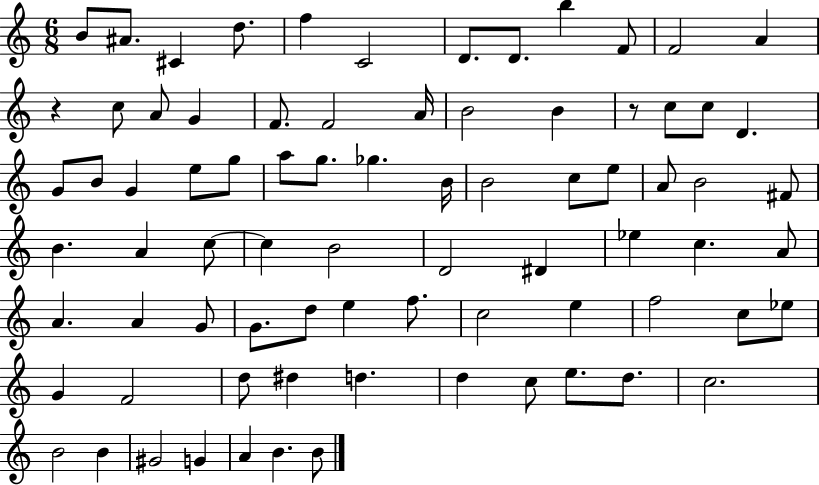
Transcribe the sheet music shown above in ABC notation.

X:1
T:
M:6/8
L:1/8
K:C
B ^A3/2 ^C2 d3/2 | f2 C4 | D3/2 D3/2 b2 F | F4 A2 |
z2 c A G2 | F3/2 F4 A/2 | B4 B2 | z c c D3 |
G B G2 e g | a g3/2 _g3 B/2 | B4 c e | A B4 ^F |
B3 A2 c- | c2 B4 | D4 ^D2 | _e2 c3 A |
A3 A2 G | G3/2 d e2 f3/2 | c4 e2 | f4 c _e |
G2 F4 | d ^d2 =d3 | d2 c e3/2 d3/2 | c6 |
B4 B2 | ^G4 =G2 | A2 B3 B |]